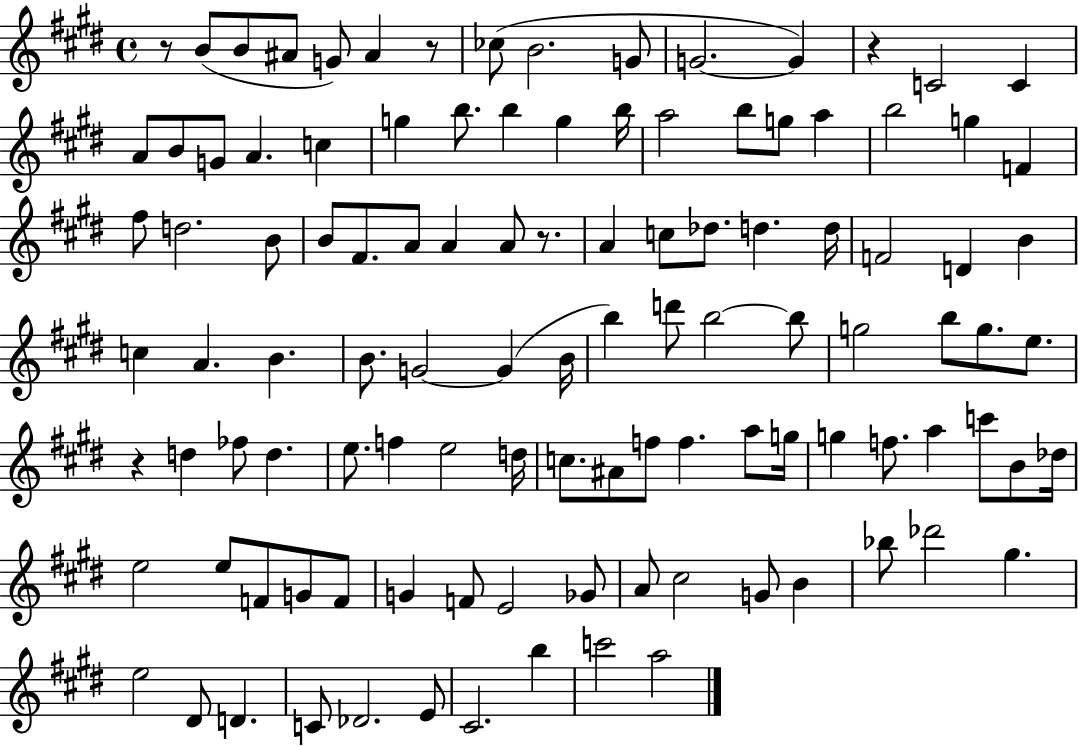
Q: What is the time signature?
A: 4/4